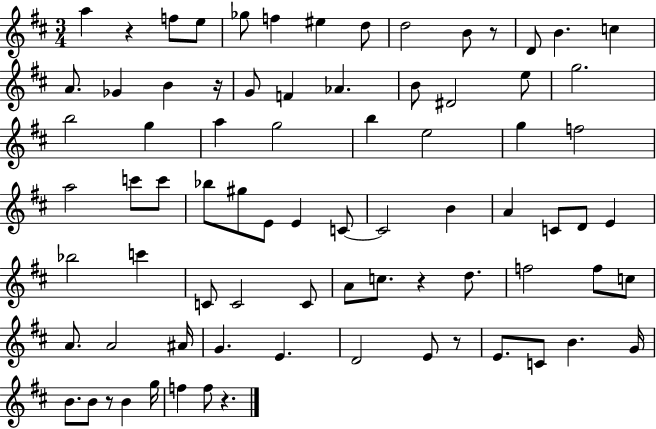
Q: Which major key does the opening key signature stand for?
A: D major